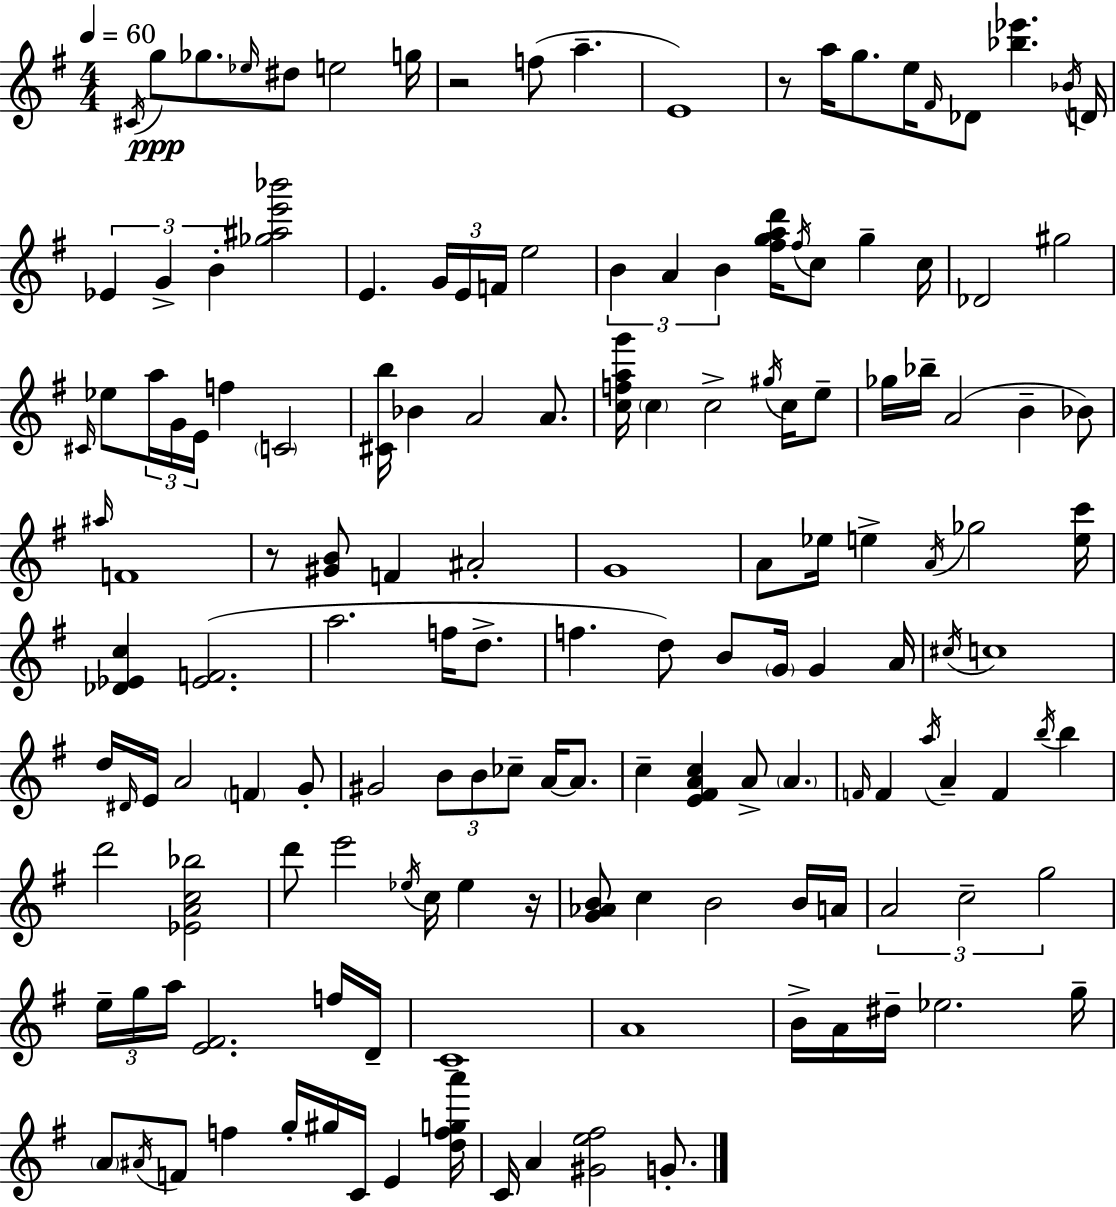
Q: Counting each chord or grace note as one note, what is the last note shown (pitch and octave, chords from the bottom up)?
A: G4